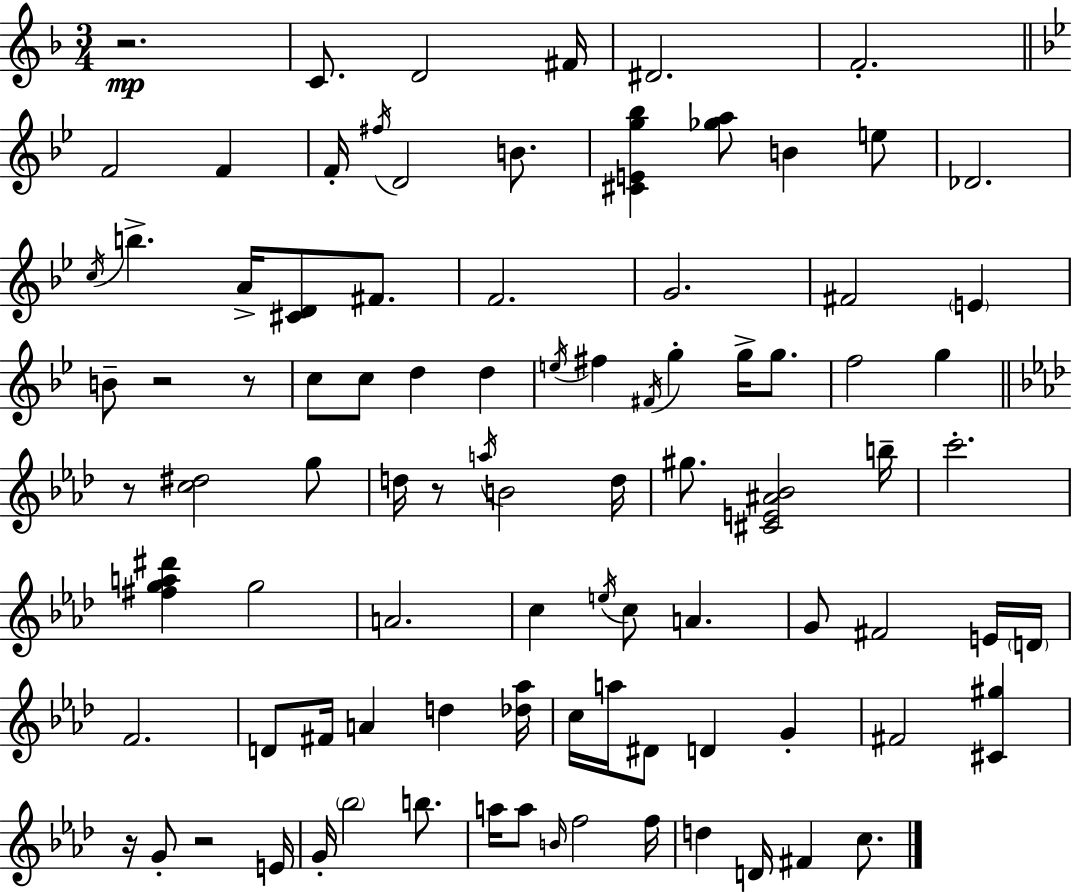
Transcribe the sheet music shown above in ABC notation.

X:1
T:
M:3/4
L:1/8
K:Dm
!mp!z6 | C3/2 D4 ^F/2 | ^D6 | .F6 ||
K:Bb
F4 F2 | .F/2 {/^f/2} D4 =B3/2 | [^C=Egb]2 [_ga] =B2 =e | _D6 |
{/c/2} !accent!=b3 !accent!A/2 [^CD] ^F3/2 | F6 | G6 | ^F4 =E2 |
!tenuto!=B z4 z | c c d2 d2 | {/=e/2} ^f2 {/^F/2} .g2 !accent!g/2 g3/2 | f4 g2 ||
K:Ab
z [c^d]4 g | =d/2 z {/=a/2} =B4 =d/2 | ^g3/2 [^C=E^AB]4 !tenuto!=b/2 | .c'6 |
[^fg=a^d']2 g4 | =A6 | c2 {/=e/2} c =A3 | G ^F4 =E/2 =D/2 |
F6 | =D ^F/2 =A2 =d2 [_d_a]/2 | c/2 =a/2 ^D =D2 .G2 | ^F4 [^C^g]2 |
z/2 .G z4 =E/2 | .G/2 b4 =b3/2 | =a/2 =a {=B/2} f4 f/2 | =d2 =D/2 ^F2 c3/2 |]